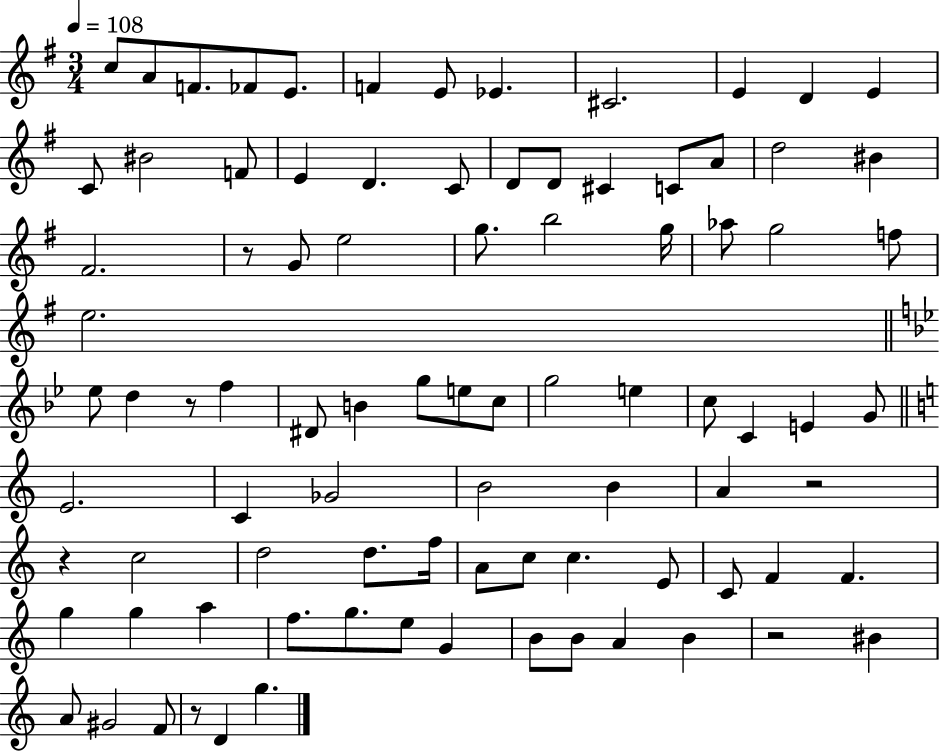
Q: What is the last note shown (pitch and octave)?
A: G5